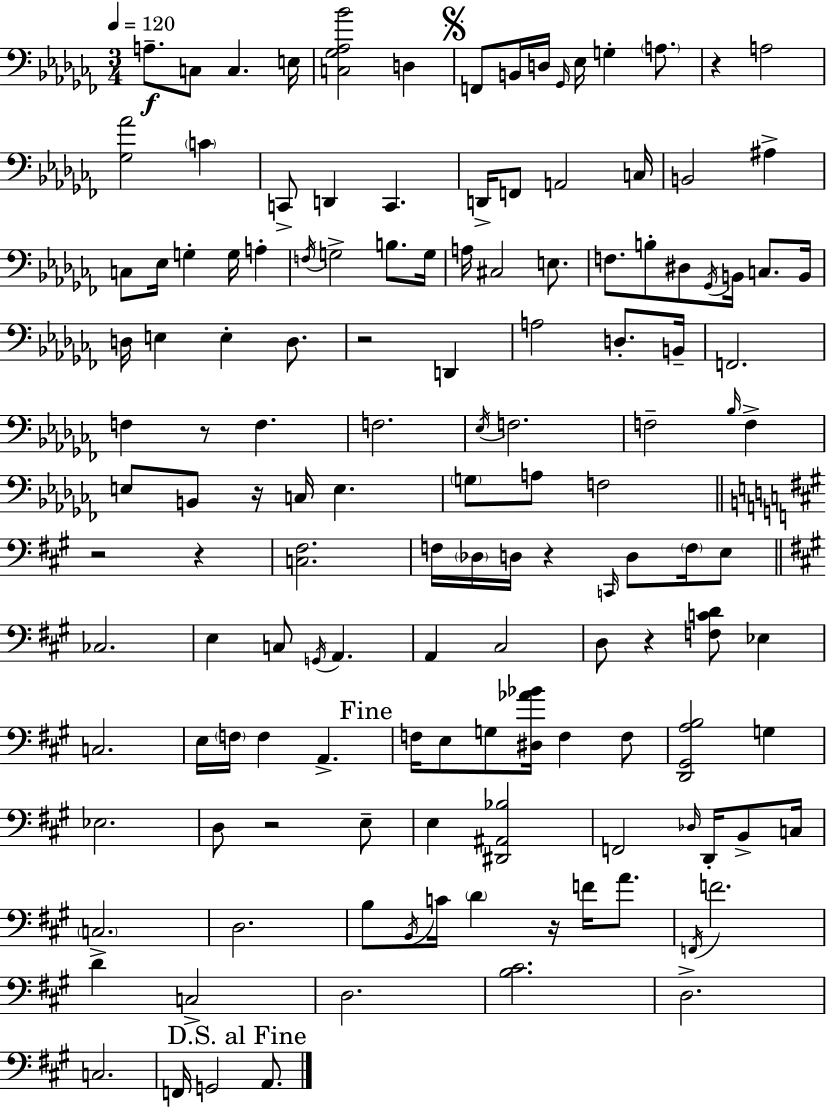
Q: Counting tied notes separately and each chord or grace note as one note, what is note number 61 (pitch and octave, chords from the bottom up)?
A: F3